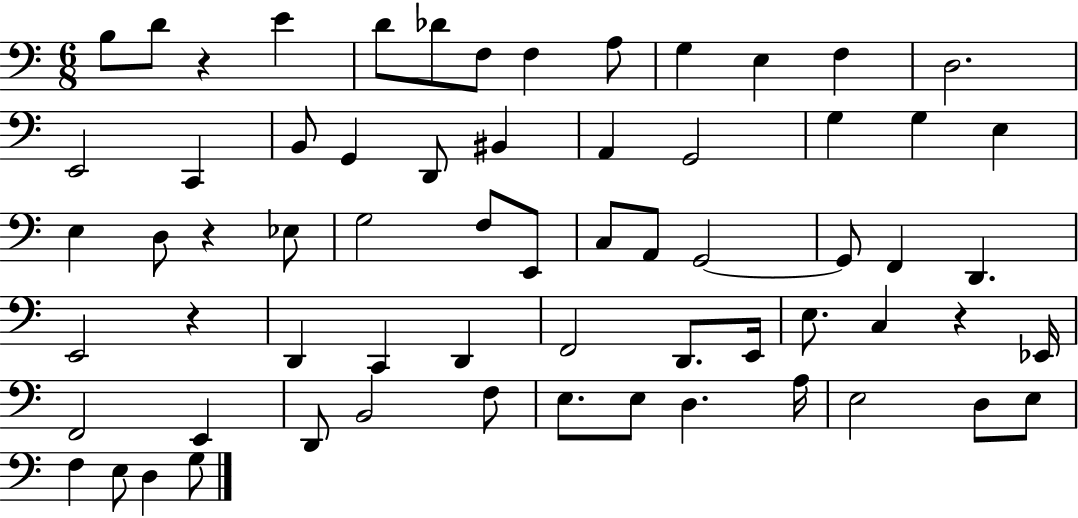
B3/e D4/e R/q E4/q D4/e Db4/e F3/e F3/q A3/e G3/q E3/q F3/q D3/h. E2/h C2/q B2/e G2/q D2/e B#2/q A2/q G2/h G3/q G3/q E3/q E3/q D3/e R/q Eb3/e G3/h F3/e E2/e C3/e A2/e G2/h G2/e F2/q D2/q. E2/h R/q D2/q C2/q D2/q F2/h D2/e. E2/s E3/e. C3/q R/q Eb2/s F2/h E2/q D2/e B2/h F3/e E3/e. E3/e D3/q. A3/s E3/h D3/e E3/e F3/q E3/e D3/q G3/e